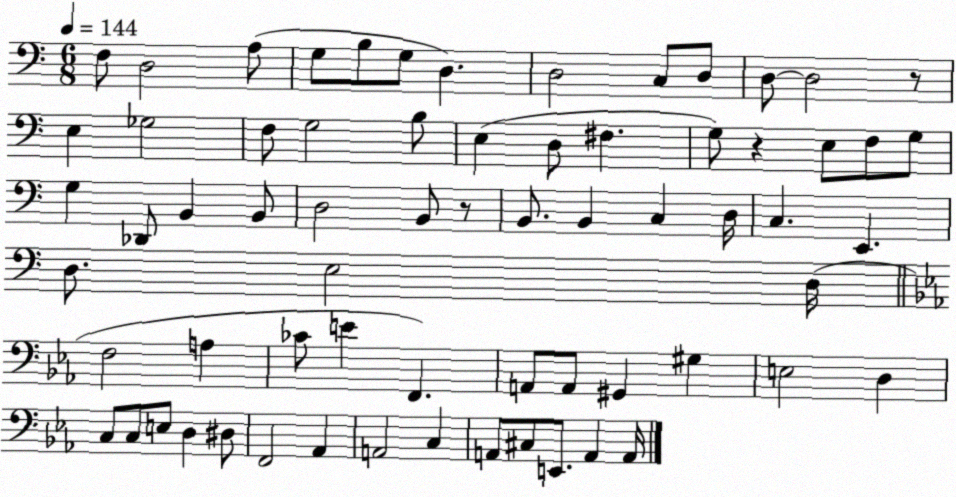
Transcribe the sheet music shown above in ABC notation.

X:1
T:
M:6/8
L:1/8
Q:1/4=144
K:C clef=bass
F, D,4 (A, | G, B, G, D,3) | D,4 C, D, | D,- D,4 z |
E,2 _G,4 | F, G,4 B, | (E,2 D, ^F,3 | G,) z2 E, F, G, |
G,2 _D,, B,,2 B,, | D,4 B,, z | B,,3/2 B,,2 C,2 D,/2 | C,3 E,,3 |
D,3/2 E,4 (D,/2 ||
K:Eb clef=bass
F,4 =A,2 | _C =E2 F,,3) | =A,, =A,, ^G,,2 ^G,2 | =E,4 D,2 |
C, C, =E, D,2 ^D, | F,,4 A,,2 | =A,,4 C,2 | =A,, ^C, =E,,3/2 =A,,2 =A,,/2 |]